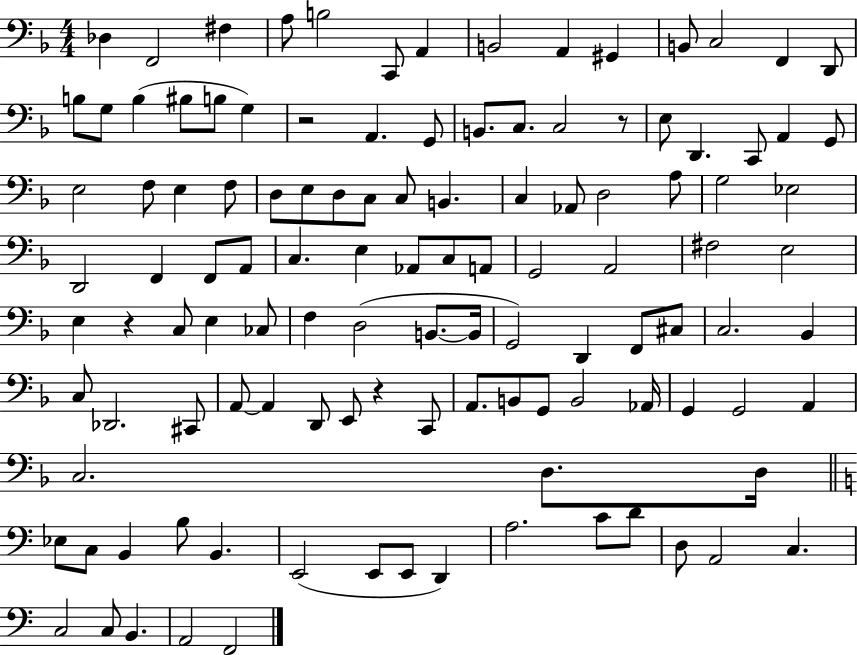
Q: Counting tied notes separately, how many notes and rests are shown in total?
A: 116